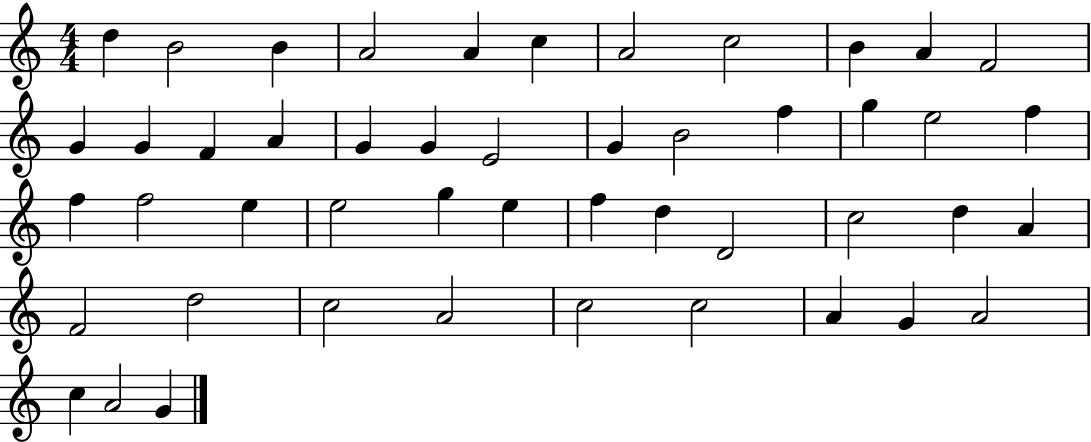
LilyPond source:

{
  \clef treble
  \numericTimeSignature
  \time 4/4
  \key c \major
  d''4 b'2 b'4 | a'2 a'4 c''4 | a'2 c''2 | b'4 a'4 f'2 | \break g'4 g'4 f'4 a'4 | g'4 g'4 e'2 | g'4 b'2 f''4 | g''4 e''2 f''4 | \break f''4 f''2 e''4 | e''2 g''4 e''4 | f''4 d''4 d'2 | c''2 d''4 a'4 | \break f'2 d''2 | c''2 a'2 | c''2 c''2 | a'4 g'4 a'2 | \break c''4 a'2 g'4 | \bar "|."
}